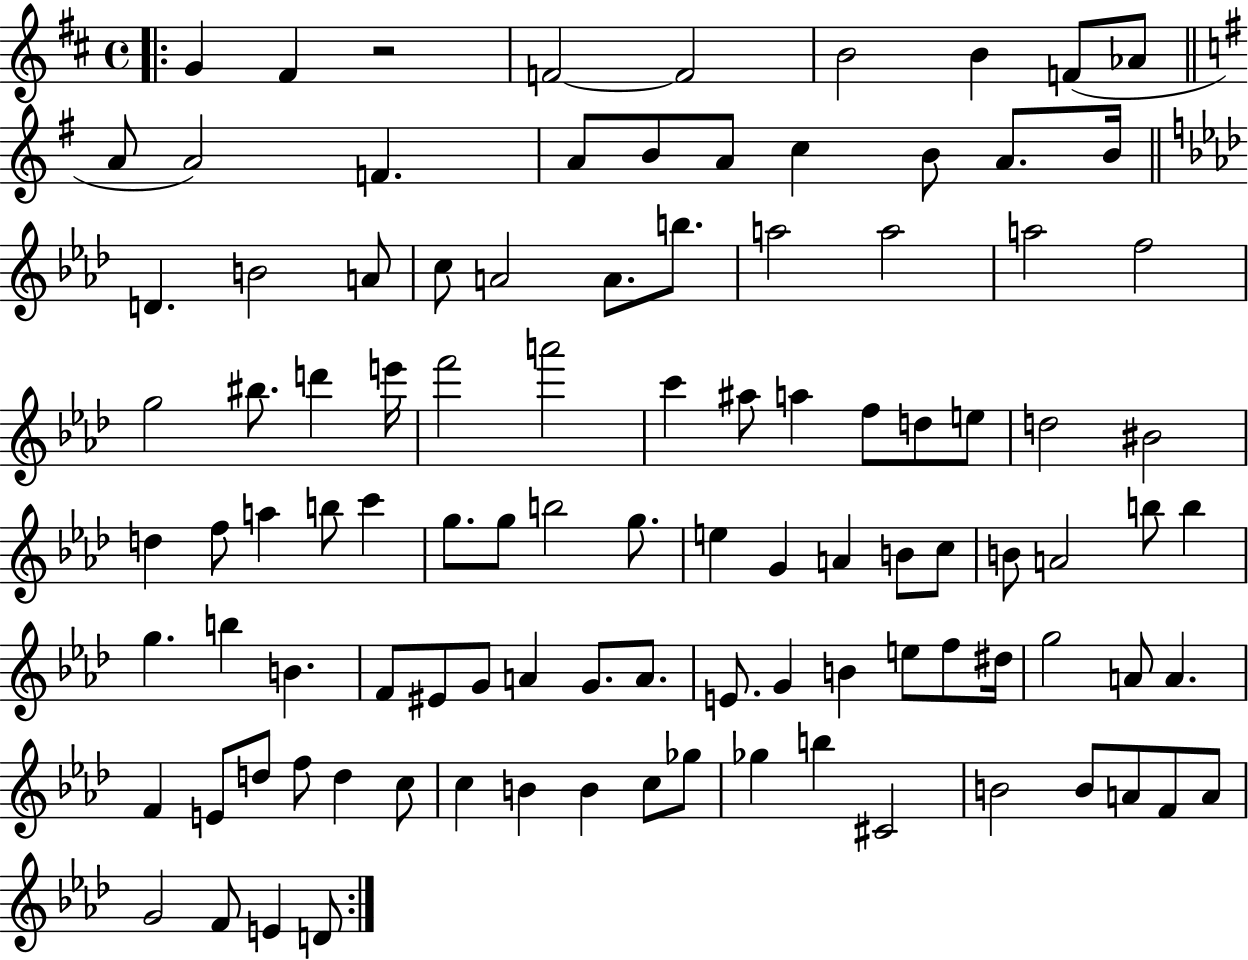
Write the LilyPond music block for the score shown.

{
  \clef treble
  \time 4/4
  \defaultTimeSignature
  \key d \major
  \repeat volta 2 { \bar ".|:" g'4 fis'4 r2 | f'2~ f'2 | b'2 b'4 f'8( aes'8 | \bar "||" \break \key g \major a'8 a'2) f'4. | a'8 b'8 a'8 c''4 b'8 a'8. b'16 | \bar "||" \break \key aes \major d'4. b'2 a'8 | c''8 a'2 a'8. b''8. | a''2 a''2 | a''2 f''2 | \break g''2 bis''8. d'''4 e'''16 | f'''2 a'''2 | c'''4 ais''8 a''4 f''8 d''8 e''8 | d''2 bis'2 | \break d''4 f''8 a''4 b''8 c'''4 | g''8. g''8 b''2 g''8. | e''4 g'4 a'4 b'8 c''8 | b'8 a'2 b''8 b''4 | \break g''4. b''4 b'4. | f'8 eis'8 g'8 a'4 g'8. a'8. | e'8. g'4 b'4 e''8 f''8 dis''16 | g''2 a'8 a'4. | \break f'4 e'8 d''8 f''8 d''4 c''8 | c''4 b'4 b'4 c''8 ges''8 | ges''4 b''4 cis'2 | b'2 b'8 a'8 f'8 a'8 | \break g'2 f'8 e'4 d'8 | }
}